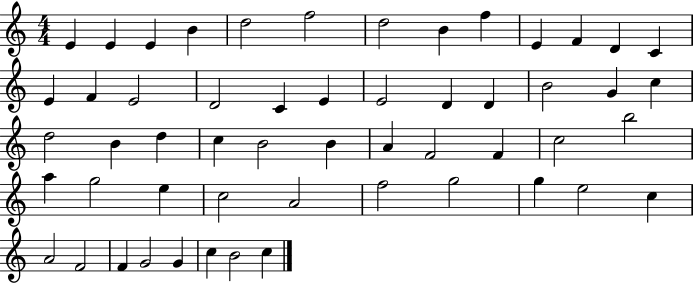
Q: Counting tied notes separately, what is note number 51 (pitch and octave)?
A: G4